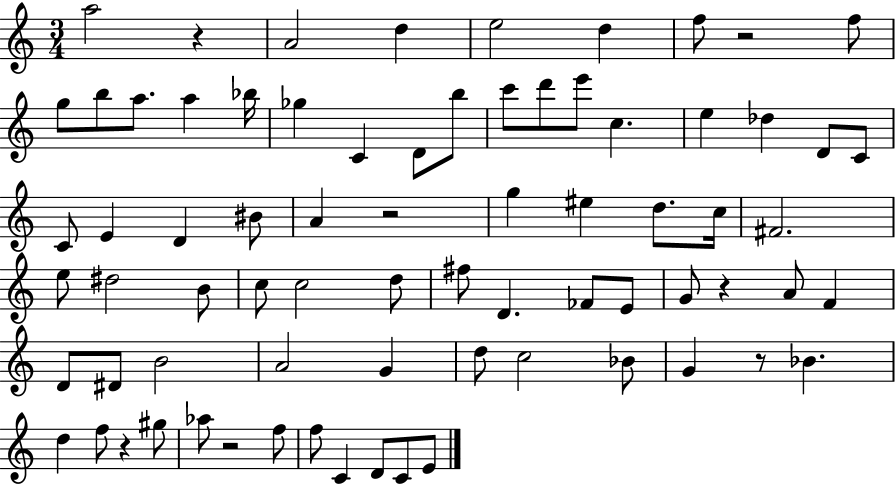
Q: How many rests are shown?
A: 7